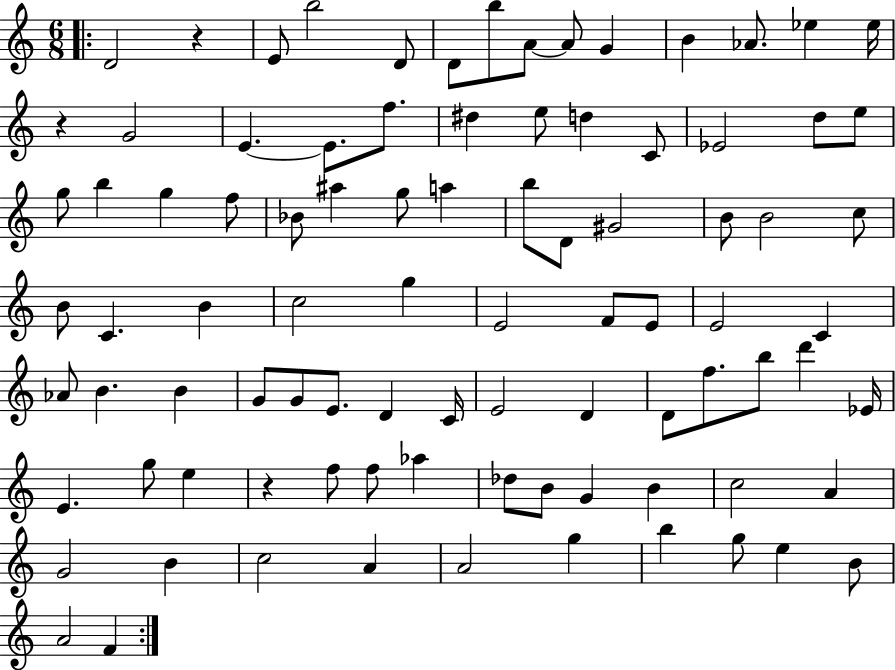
X:1
T:
M:6/8
L:1/8
K:C
|: D4 z2 | E b4 D | D b A- A G2 | B2 _A3/2 _e2 _e/2 |
z2 G4 | E3- E3/2 f3/2 | ^d2 e =d2 C | _E4 d =e |
g b2 g2 f | _B ^a2 g =a2 | b D ^G4 | B B4 c |
B C3 B2 | c4 g2 | E4 F E | E4 C2 |
_A B3 B2 | G G E3/2 D2 C/2 | E4 D2 | D f3/2 b d'2 _E/2 |
E3 g e2 | z2 f f _a2 | _d B G2 B2 | c4 A2 |
G4 B2 | c4 A2 | A4 g2 | b2 g e2 B |
A4 F2 :|